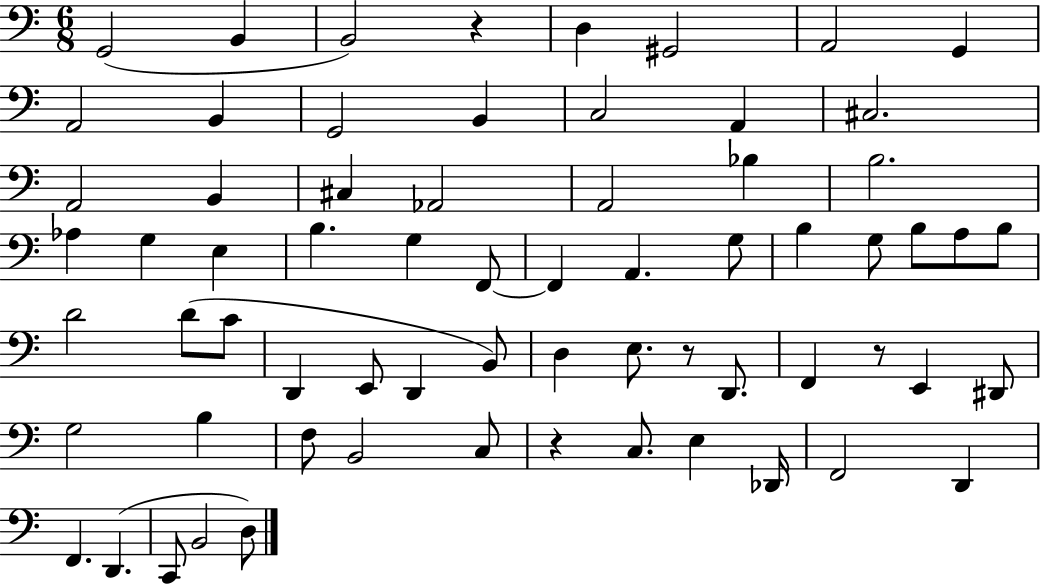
X:1
T:
M:6/8
L:1/8
K:C clef=bass
(G,,4 B,,2 | B,,4) z2 | D,2 ^G,,4 | A,,4 G,,2 |
A,,4 B,,2 | G,,4 B,,2 | C,4 A,,2 | ^C,6 |
A,,4 B,,2 | ^C,2 _A,,4 | A,,4 _B,2 | B,6 |
_A,2 G,2 E,2 | B,3 G,2 F,,- | F,,2 A,,3 G, | B,2 G, B, A, B, |
D4 (D C | D,,2 E,, D,,2 B,,) | D,2 E,3/2 z D,,3/2 | F,,2 z E,,2 ^D,, |
G,4 B,2 | F, B,,4 C, | z2 C,3/2 E,2 _D,,/2 | F,,4 D,,2 |
F,,3 (D,,3 | C,, B,,4 D,) |]